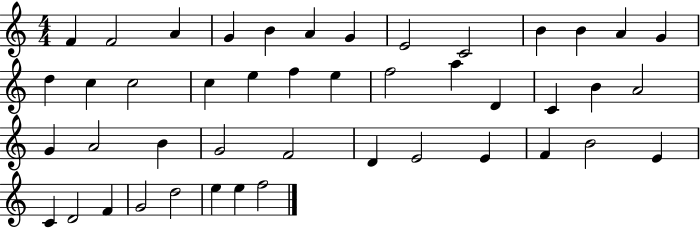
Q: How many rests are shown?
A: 0